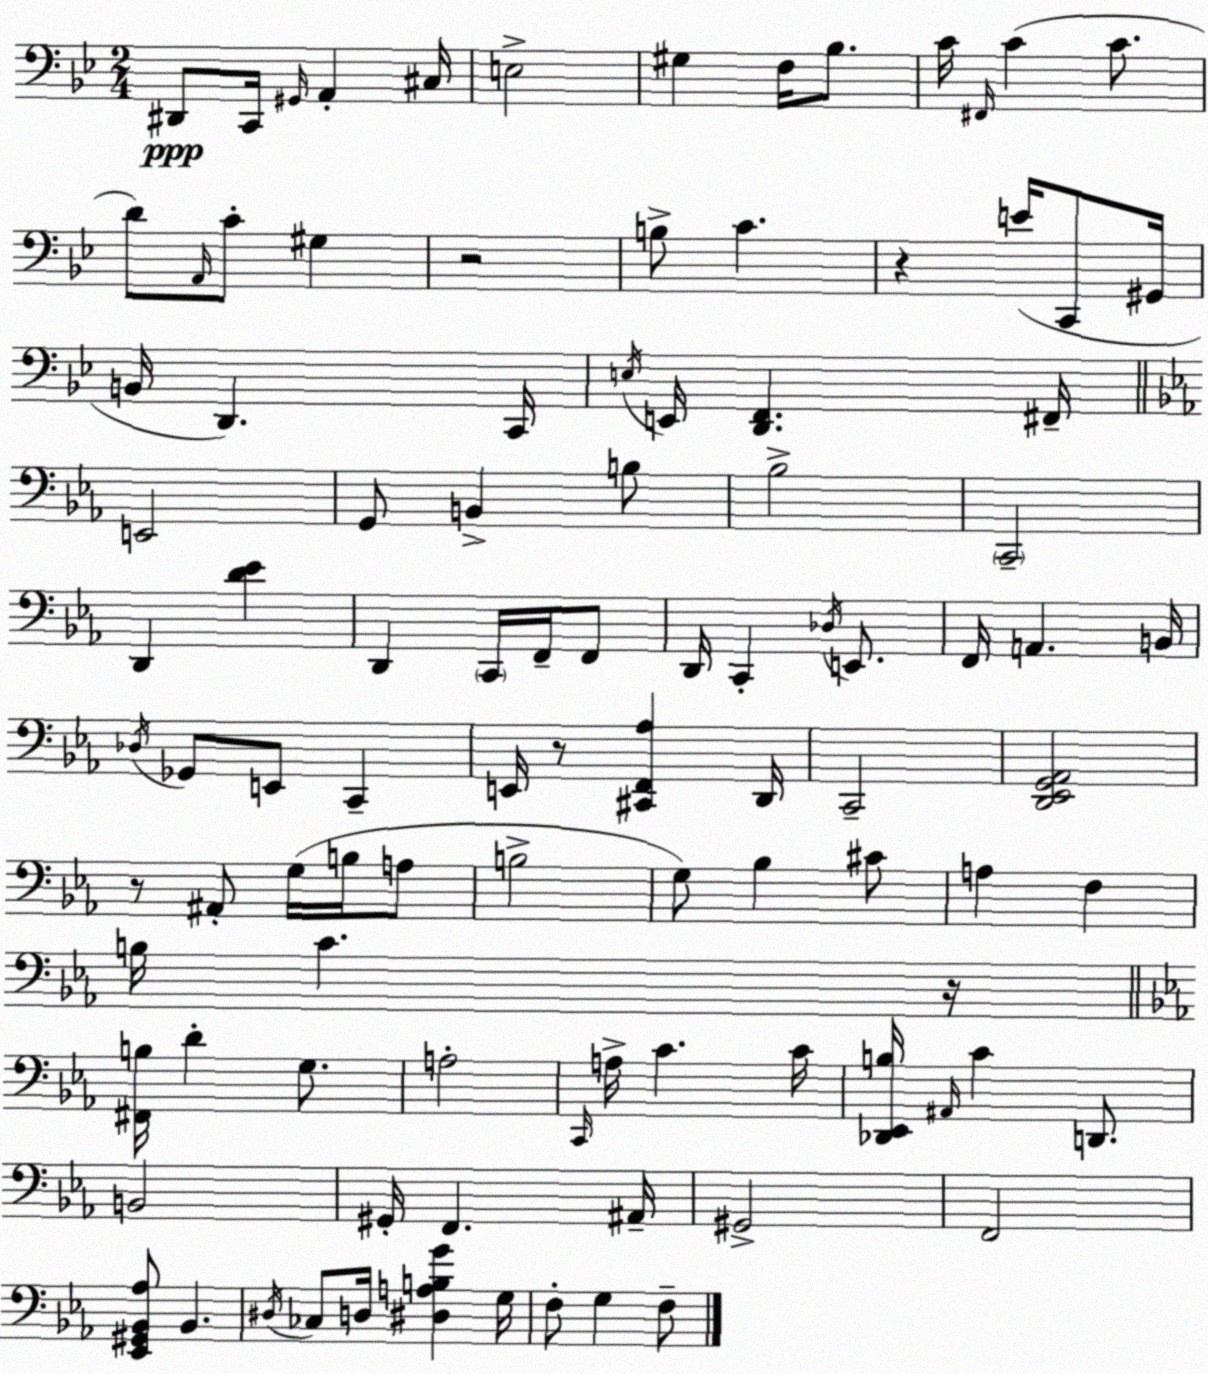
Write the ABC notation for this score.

X:1
T:
M:2/4
L:1/8
K:Gm clef=bass
!ppp!^D,, C,,/2 {^G,,/2} .A,,2 ^C,/2 | !accent!=E,4 | ^G,2 F,/2 B,3/2 | C/2 {^F,,/2} (C2 C3/2 |
D) {A,,/2} .C ^G,2 | z4 | !accent!=B, C3 | z2 (=E/2 C,, ^G,,/2 |
=B,,/2 D,,3) C,,/2 | {/=E,/2} =E,,/2 [D,,F,,]3 !tenuto!^F,,/2 ||
K:Eb clef=bass
=E,,4 | G,, !accent!=B,,2 =B, | !accent!B,4 | !tenuto!C,,4 |
D,,2 [DE]2 | D,,2 C,,/2 !tenuto!F,,/2 F,, | D,,/2 .C,,2 {/_D,/2} =E,,3/2 | F,,/2 =A,,3 =B,,/2 |
{/_D,/2} _G,, =E,, !tenuto!C,,2 | =E,,/2 z [^C,,F,,A,]2 D,,/2 | !tenuto!C,,4 | [D,,E,,G,,A,,]4 |
z .^A,, (G,/2 =B,/2 =A, | !accent!=B,4 | G,) B,2 ^C | =A,2 F,2 |
=B,/2 C3 z/2 ||
K:Eb clef=bass
[^F,,=B,]/2 .D2 G,3/2 | .=A,4 | {C,,/2} !accent!=A,/2 C3 C/2 | [_D,,E,,=B,]/2 {^A,,/2} C2 =D,,3/2 |
=B,,4 | .^G,,/2 F,,3 !tenuto!^A,,/2 | !accent!^G,,4 | F,,4 |
[E,,^G,,B,,A,] B,,3 | {/^D,/2} _C, =D,/2 [^D,=A,=B,G]2 G,/2 | .F, G,2 !tenuto!F, |]